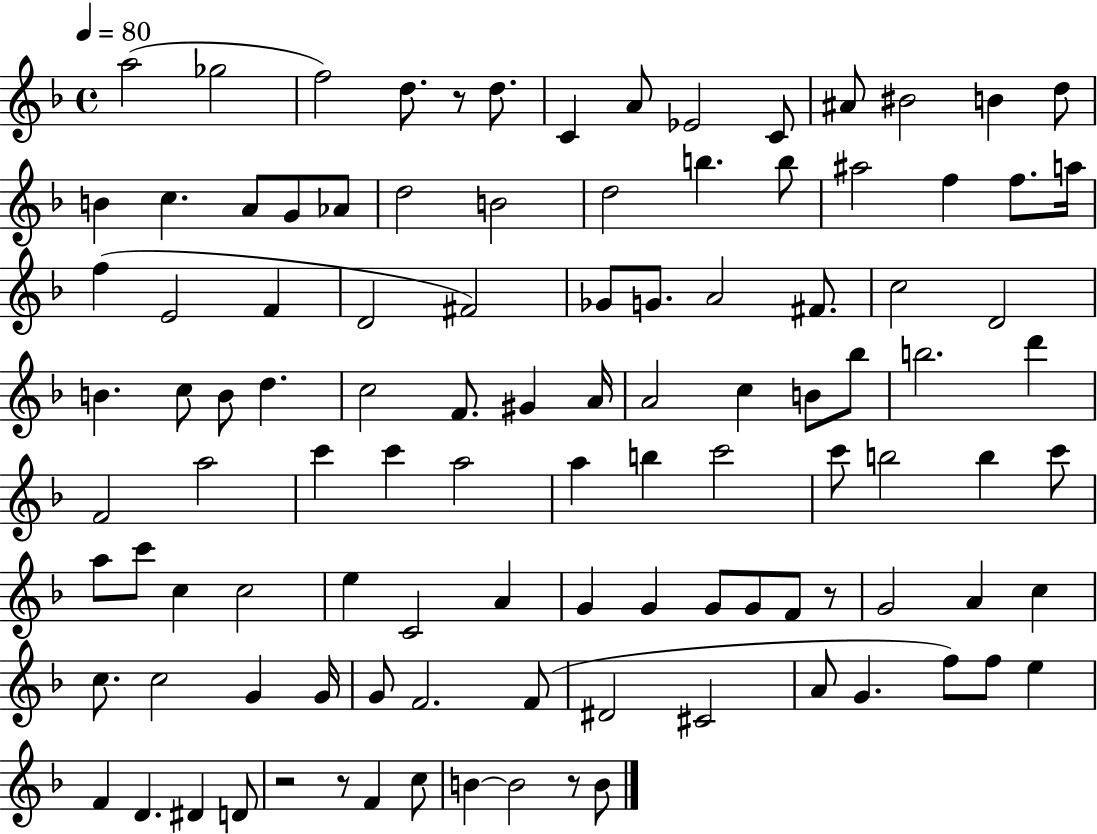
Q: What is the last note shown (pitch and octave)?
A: B4